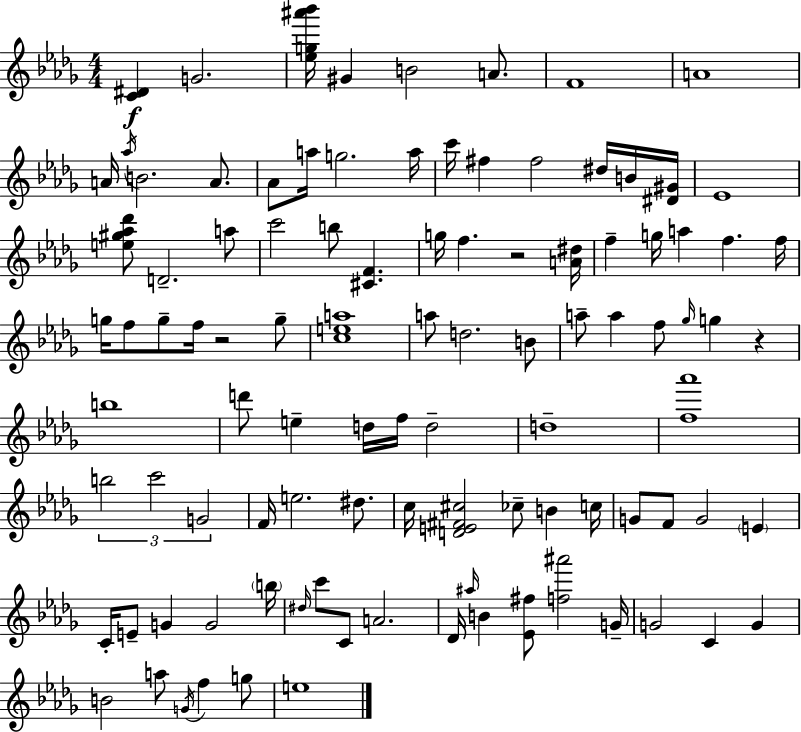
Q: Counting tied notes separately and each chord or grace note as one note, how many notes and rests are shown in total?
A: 101